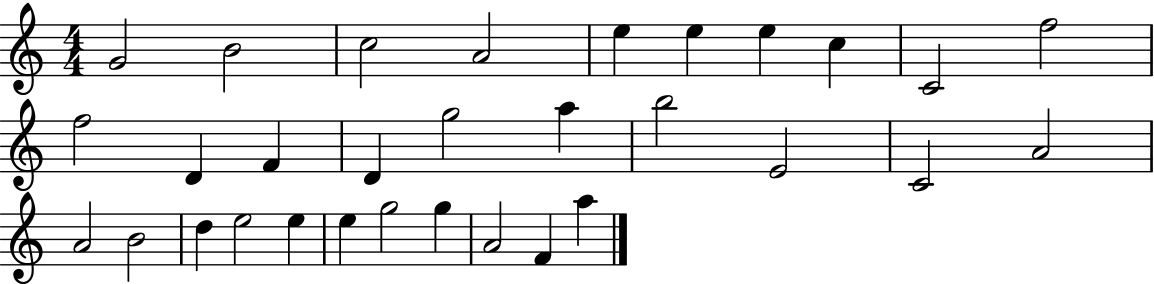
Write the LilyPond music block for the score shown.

{
  \clef treble
  \numericTimeSignature
  \time 4/4
  \key c \major
  g'2 b'2 | c''2 a'2 | e''4 e''4 e''4 c''4 | c'2 f''2 | \break f''2 d'4 f'4 | d'4 g''2 a''4 | b''2 e'2 | c'2 a'2 | \break a'2 b'2 | d''4 e''2 e''4 | e''4 g''2 g''4 | a'2 f'4 a''4 | \break \bar "|."
}